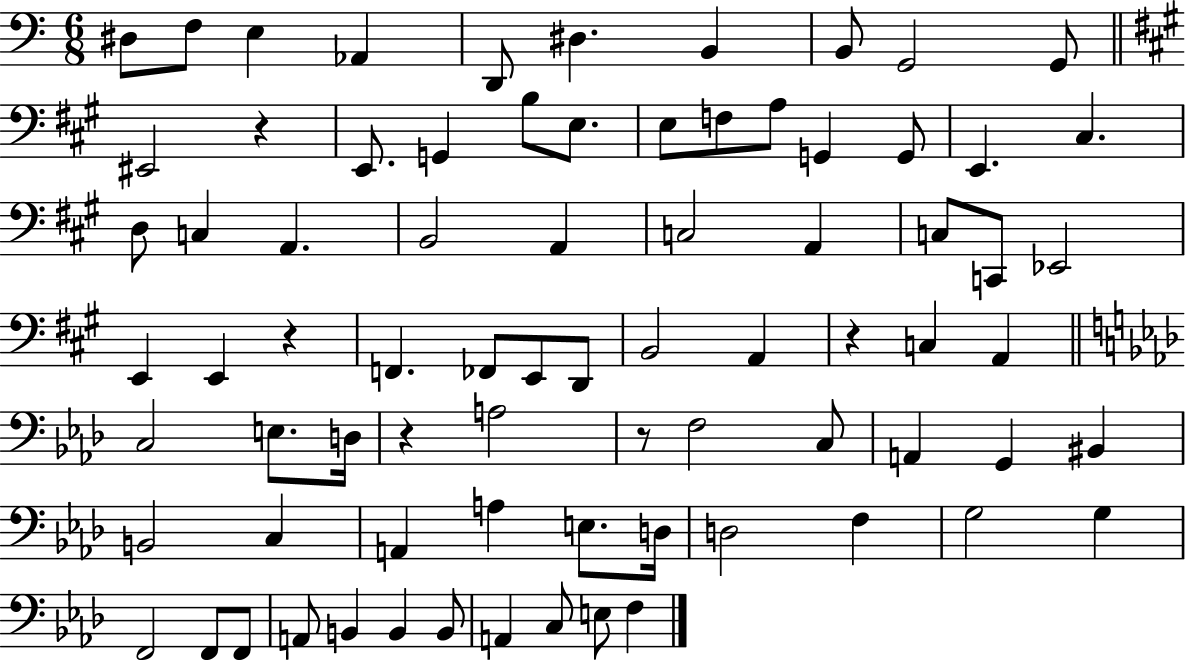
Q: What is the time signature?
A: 6/8